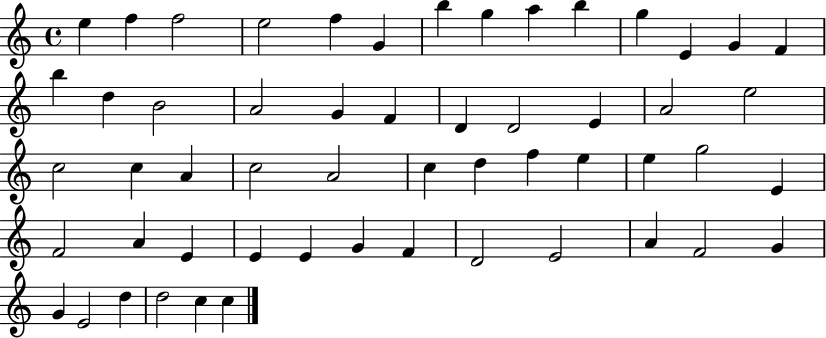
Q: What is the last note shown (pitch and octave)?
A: C5